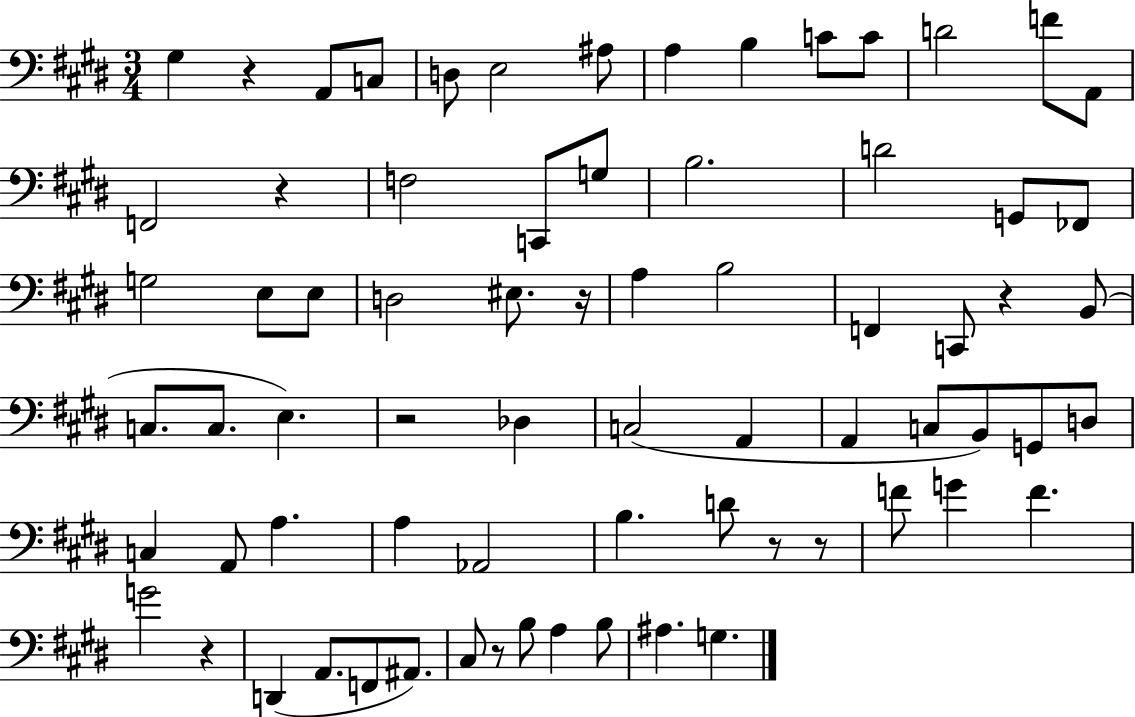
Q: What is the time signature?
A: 3/4